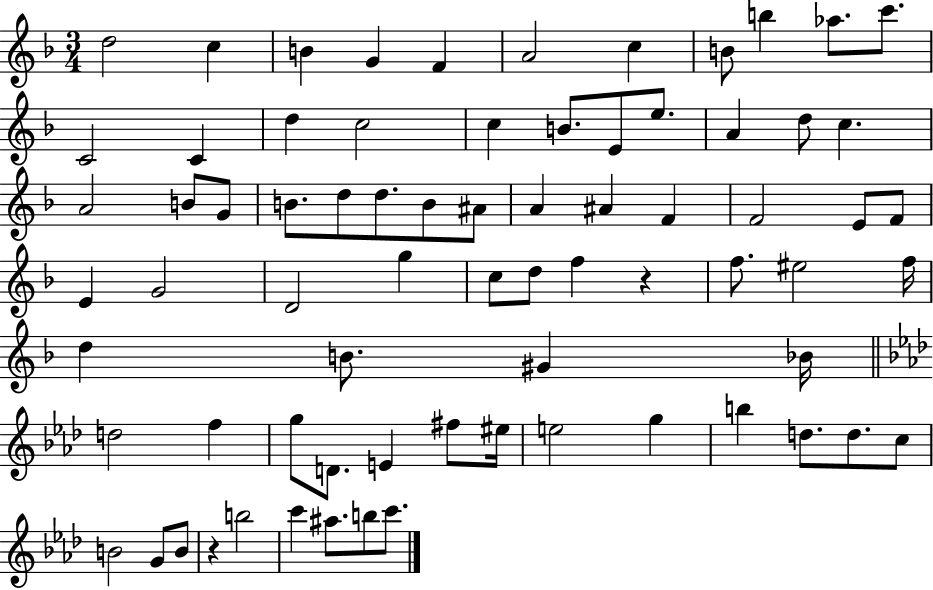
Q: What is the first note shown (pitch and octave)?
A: D5